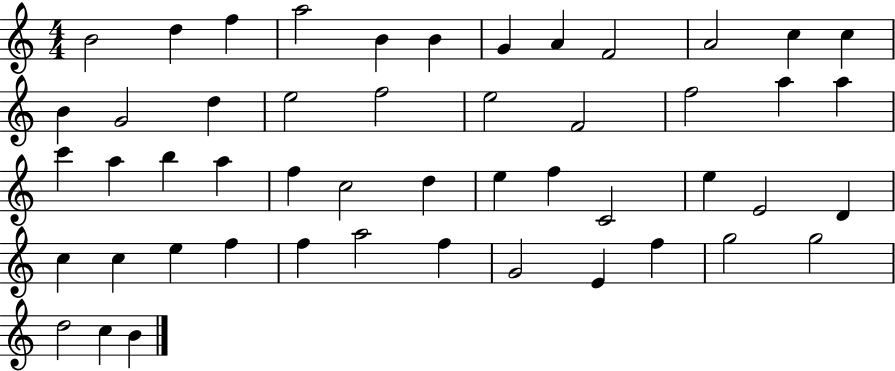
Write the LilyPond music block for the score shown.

{
  \clef treble
  \numericTimeSignature
  \time 4/4
  \key c \major
  b'2 d''4 f''4 | a''2 b'4 b'4 | g'4 a'4 f'2 | a'2 c''4 c''4 | \break b'4 g'2 d''4 | e''2 f''2 | e''2 f'2 | f''2 a''4 a''4 | \break c'''4 a''4 b''4 a''4 | f''4 c''2 d''4 | e''4 f''4 c'2 | e''4 e'2 d'4 | \break c''4 c''4 e''4 f''4 | f''4 a''2 f''4 | g'2 e'4 f''4 | g''2 g''2 | \break d''2 c''4 b'4 | \bar "|."
}